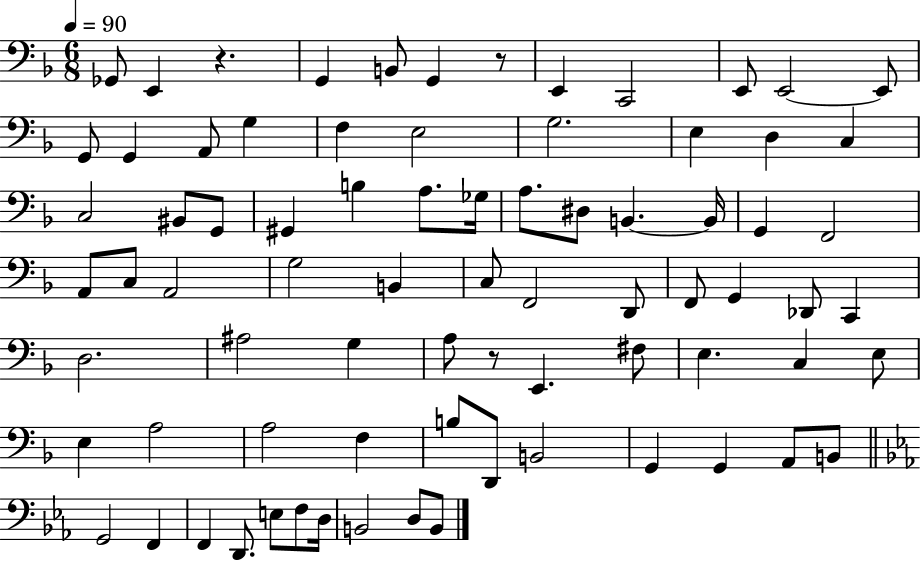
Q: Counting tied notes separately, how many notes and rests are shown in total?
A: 78